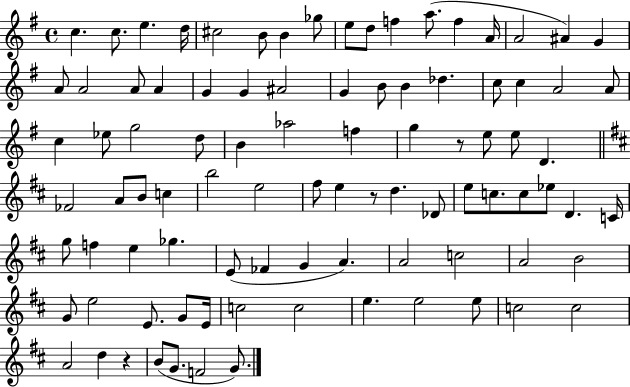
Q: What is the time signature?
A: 4/4